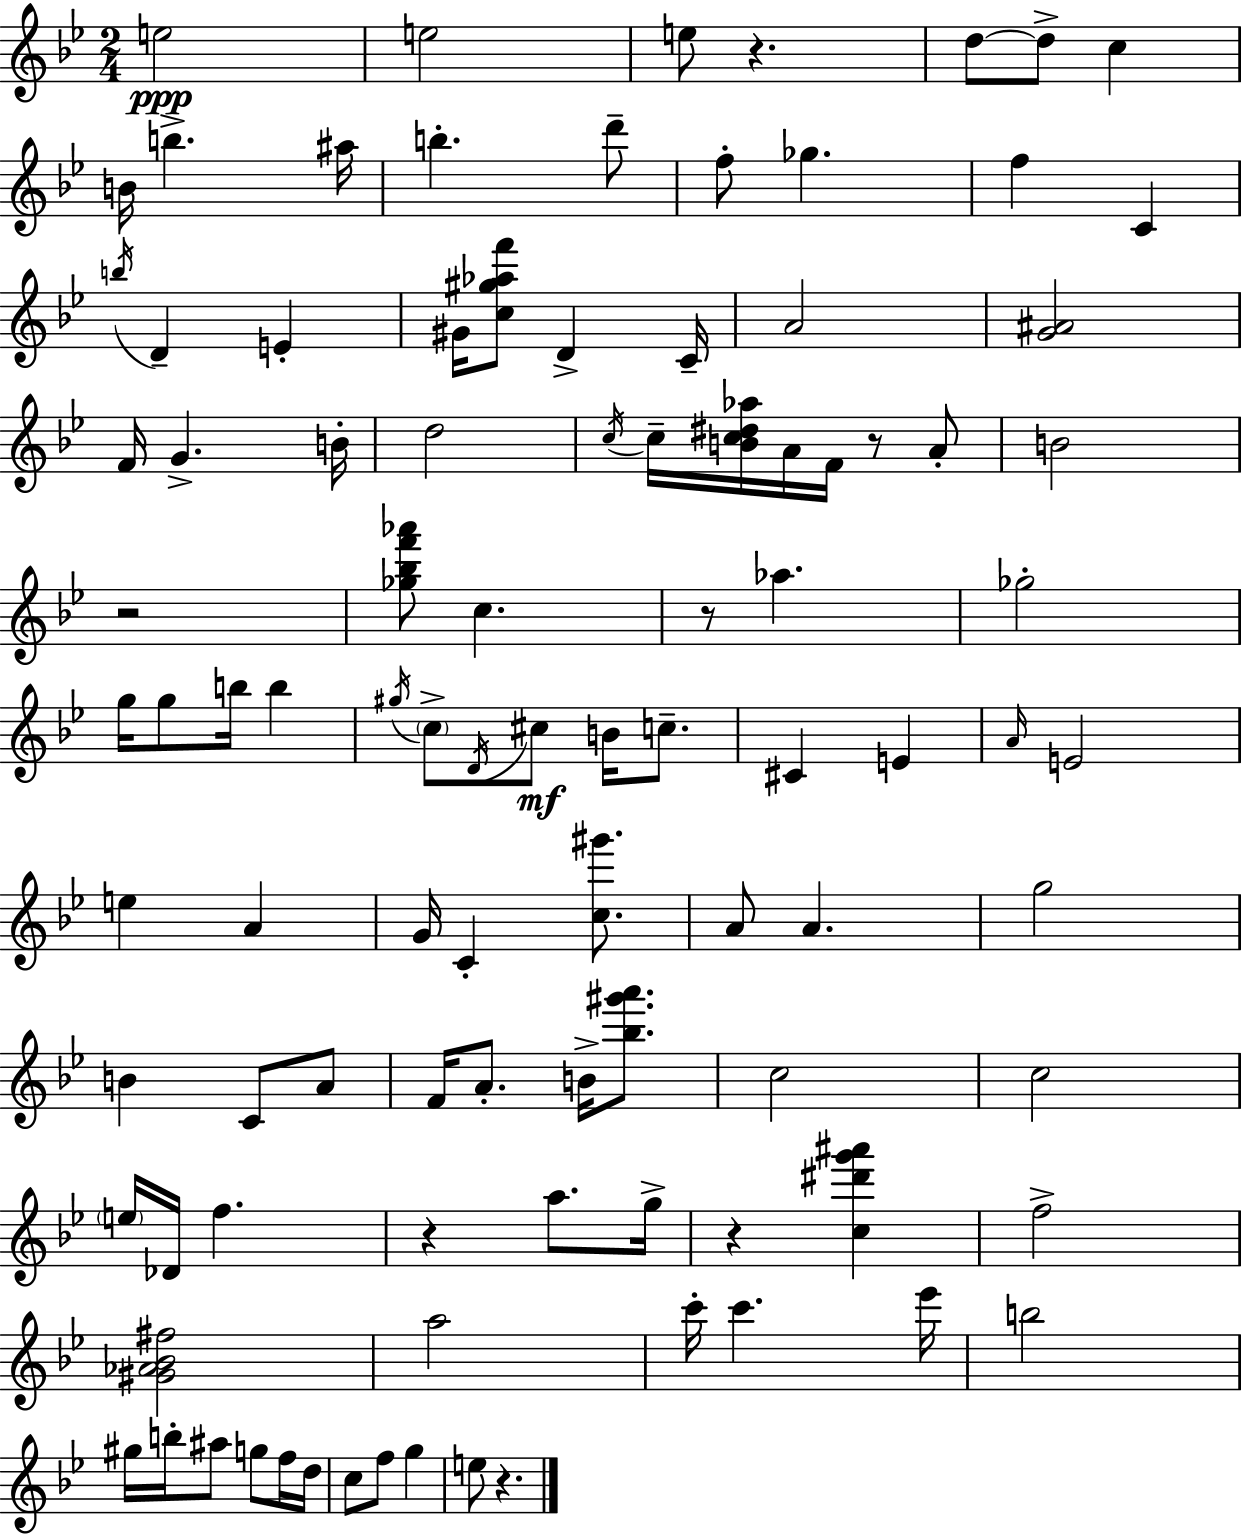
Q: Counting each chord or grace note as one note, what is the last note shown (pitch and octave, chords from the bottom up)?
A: E5